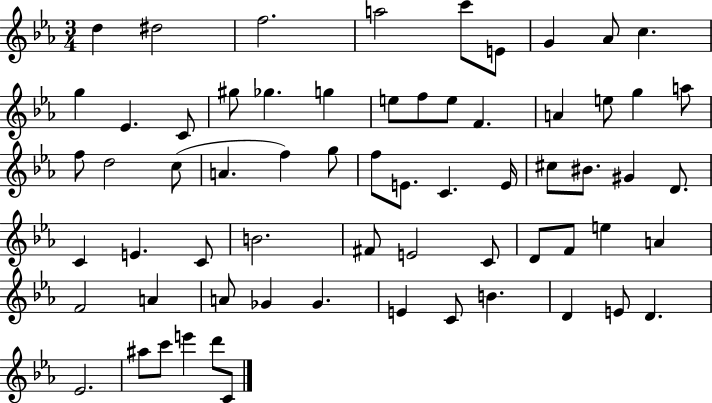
{
  \clef treble
  \numericTimeSignature
  \time 3/4
  \key ees \major
  d''4 dis''2 | f''2. | a''2 c'''8 e'8 | g'4 aes'8 c''4. | \break g''4 ees'4. c'8 | gis''8 ges''4. g''4 | e''8 f''8 e''8 f'4. | a'4 e''8 g''4 a''8 | \break f''8 d''2 c''8( | a'4. f''4) g''8 | f''8 e'8. c'4. e'16 | cis''8 bis'8. gis'4 d'8. | \break c'4 e'4. c'8 | b'2. | fis'8 e'2 c'8 | d'8 f'8 e''4 a'4 | \break f'2 a'4 | a'8 ges'4 ges'4. | e'4 c'8 b'4. | d'4 e'8 d'4. | \break ees'2. | ais''8 c'''8 e'''4 d'''8 c'8 | \bar "|."
}